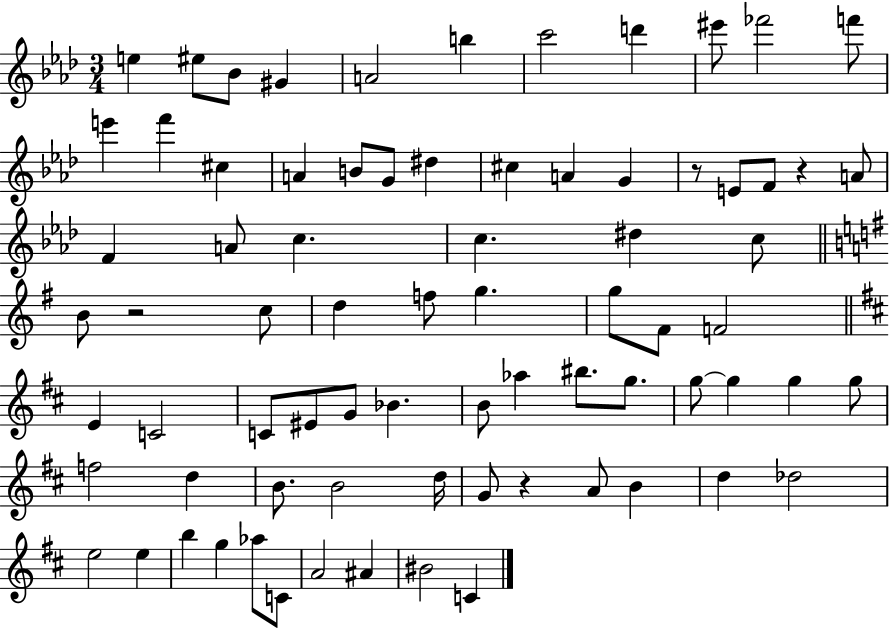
E5/q E#5/e Bb4/e G#4/q A4/h B5/q C6/h D6/q E#6/e Fb6/h F6/e E6/q F6/q C#5/q A4/q B4/e G4/e D#5/q C#5/q A4/q G4/q R/e E4/e F4/e R/q A4/e F4/q A4/e C5/q. C5/q. D#5/q C5/e B4/e R/h C5/e D5/q F5/e G5/q. G5/e F#4/e F4/h E4/q C4/h C4/e E#4/e G4/e Bb4/q. B4/e Ab5/q B#5/e. G5/e. G5/e G5/q G5/q G5/e F5/h D5/q B4/e. B4/h D5/s G4/e R/q A4/e B4/q D5/q Db5/h E5/h E5/q B5/q G5/q Ab5/e C4/e A4/h A#4/q B#4/h C4/q